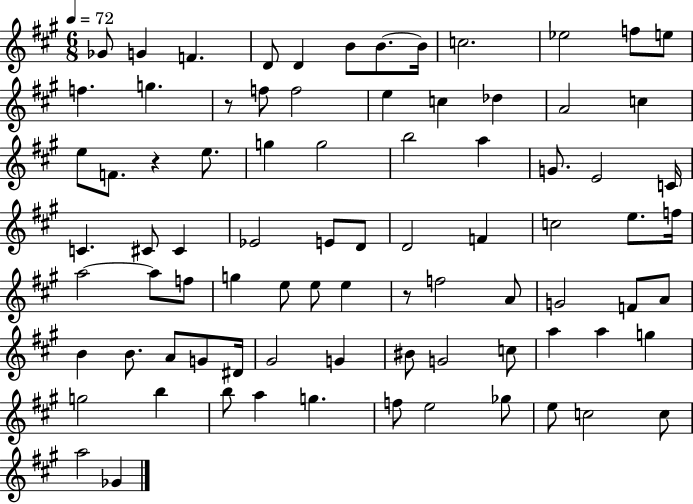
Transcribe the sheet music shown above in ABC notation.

X:1
T:
M:6/8
L:1/8
Q:1/4=72
K:A
_G =G2 =F3 | D D2 B B3/2- B/2 | =c6 | _e4 =f =e |
=f3 =g3 | z =f =f4 | e2 =c2 _d2 | A4 =c2 |
e =F3/2 z2 e3/2 | =g2 =g4 | b4 a2 | =G3/2 E4 =C/2 |
=C3 ^C ^C2 | _E4 =E D | D4 =F2 | =c4 e3/2 =f/2 |
a4- a =f | =g2 e e e2 | z =f4 A | =G4 =F A |
B2 B3/2 A =G ^D/2 | G4 =G2 | ^B =G4 =c | a2 a2 =g2 |
=g4 b2 | b a2 =g3 | =f e4 _g | e =c4 =c |
a4 _G2 |]